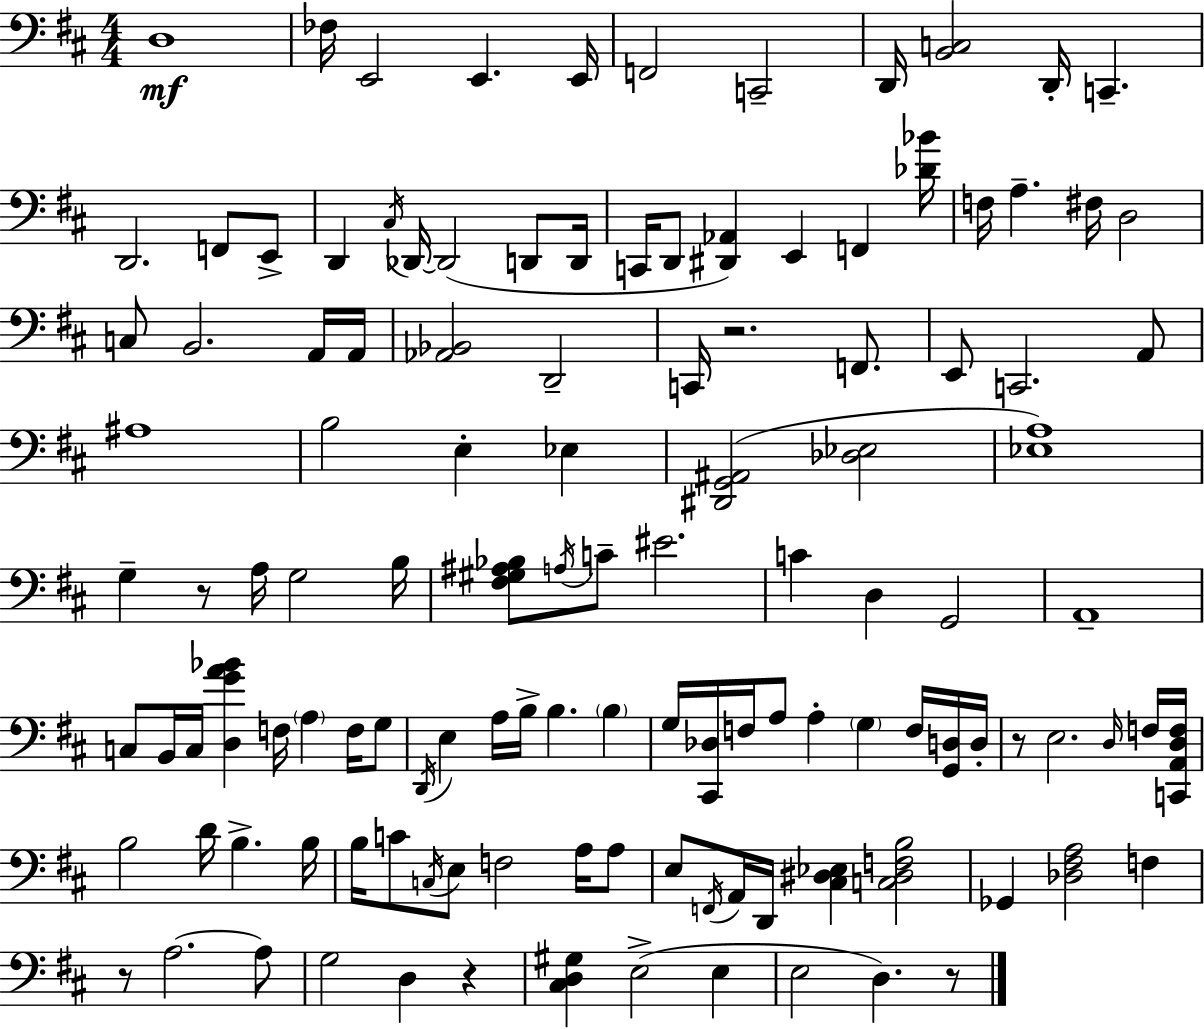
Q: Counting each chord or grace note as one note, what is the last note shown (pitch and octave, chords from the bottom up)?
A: D3